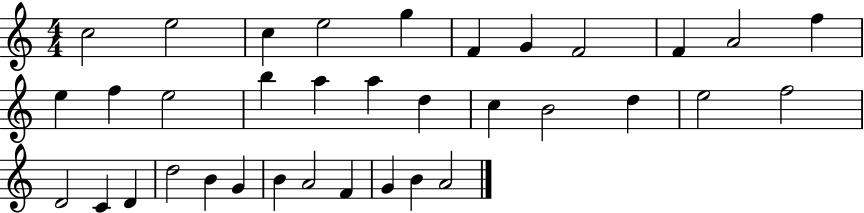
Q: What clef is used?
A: treble